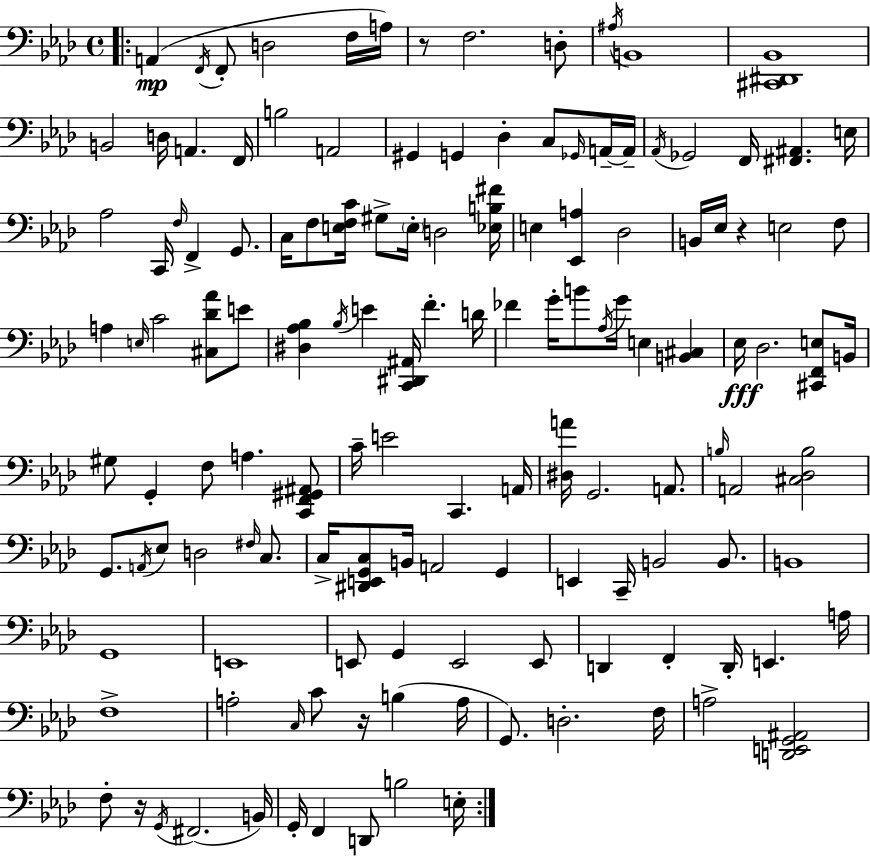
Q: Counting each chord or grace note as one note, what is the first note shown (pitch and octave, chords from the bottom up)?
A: A2